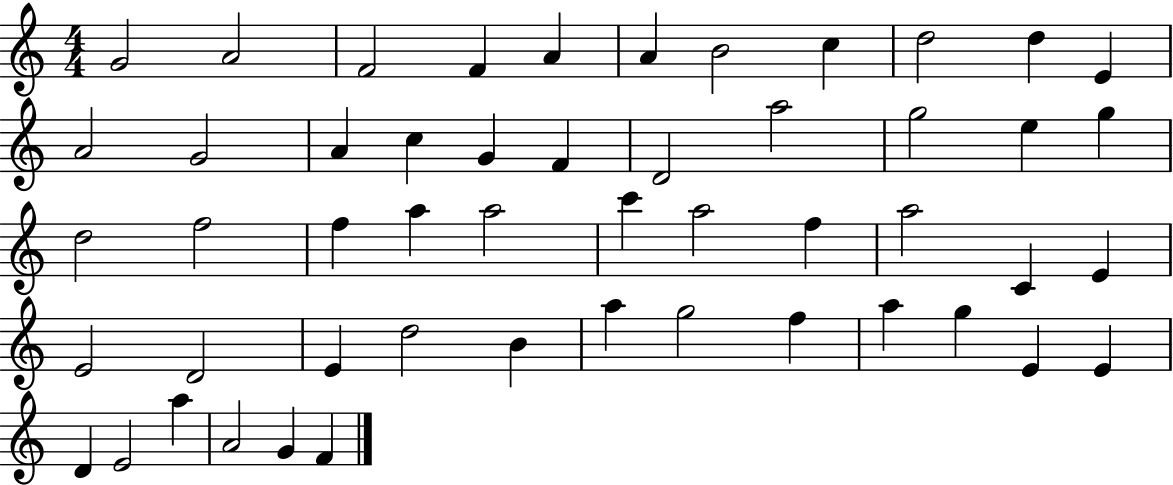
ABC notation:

X:1
T:
M:4/4
L:1/8
K:C
G4 A4 | F4 F2 A2 | A2 B4 c2 | d4 d2 E2 |
A4 G4 | A2 c2 G2 F2 | D4 a4 | g4 e2 g2 |
d4 f4 | f2 a2 a4 | c'2 a4 f2 | a4 C2 E2 |
E4 D4 | E2 d4 B2 | a2 g4 f2 | a2 g2 E2 E2 |
D2 E4 a2 | A4 G2 F2 |]